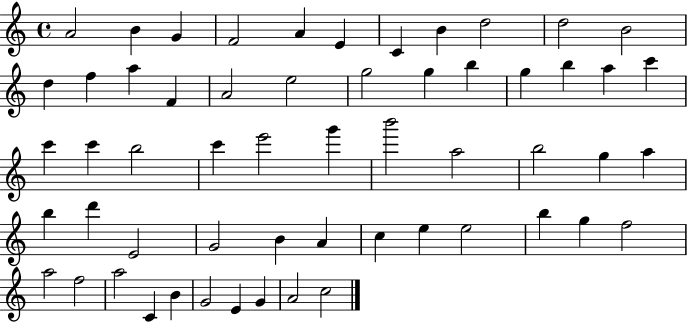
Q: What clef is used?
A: treble